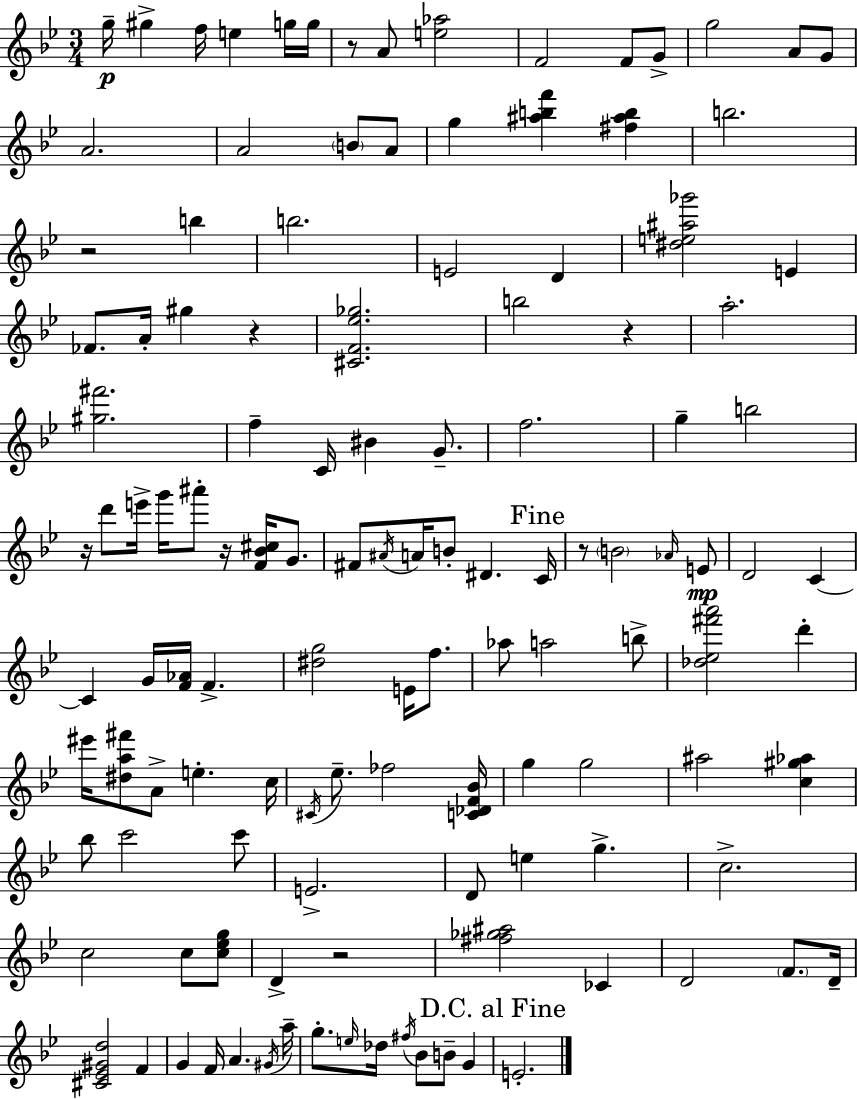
{
  \clef treble
  \numericTimeSignature
  \time 3/4
  \key g \minor
  g''16--\p gis''4-> f''16 e''4 g''16 g''16 | r8 a'8 <e'' aes''>2 | f'2 f'8 g'8-> | g''2 a'8 g'8 | \break a'2. | a'2 \parenthesize b'8 a'8 | g''4 <ais'' b'' f'''>4 <fis'' ais'' b''>4 | b''2. | \break r2 b''4 | b''2. | e'2 d'4 | <dis'' e'' ais'' ges'''>2 e'4 | \break fes'8. a'16-. gis''4 r4 | <cis' f' ees'' ges''>2. | b''2 r4 | a''2.-. | \break <gis'' fis'''>2. | f''4-- c'16 bis'4 g'8.-- | f''2. | g''4-- b''2 | \break r16 d'''8 e'''16-> g'''16 ais'''8-. r16 <f' bes' cis''>16 g'8. | fis'8 \acciaccatura { ais'16 } a'16 b'8-. dis'4. c'16 | \once \override Score.RehearsalMark.break-visibility = #begin-of-line-invisible \once \override Score.RehearsalMark.self-alignment-X = #RIGHT \mark "Fine" r8 \parenthesize b'2 \grace { aes'16 }\mp e'8 | d'2 c'4~ | \break c'4 g'16 <f' aes'>16 f'4.-> | <dis'' g''>2 e'16 f''8. | aes''8 a''2 b''8-> | <des'' ees'' fis''' a'''>2 d'''4-. | \break eis'''16 <dis'' a'' fis'''>8 a'8-> e''4.-. c''16 | \acciaccatura { cis'16 } ees''8.-- fes''2 <c' des' f' bes'>16 | g''4 g''2 | ais''2 <c'' gis'' aes''>4 | \break bes''8 c'''2 c'''8 | e'2.-> | d'8 e''4 g''4.-> | c''2.-> | \break c''2 c''8 <c'' ees'' g''>8 | d'4-> r2 | <fis'' ges'' ais''>2 ces'4 | d'2 \parenthesize f'8. d'16-- | \break <cis' ees' gis' d''>2 f'4 | g'4 f'16 a'4. \acciaccatura { gis'16 } a''16-- | g''8.-. \grace { e''16 } des''16 \acciaccatura { fis''16 } bes'8 b'8-- g'4 | e'2.-. | \break \once \override Score.RehearsalMark.break-visibility = #begin-of-line-invisible \once \override Score.RehearsalMark.self-alignment-X = #RIGHT \mark "D.C. al Fine" \bar "|."
}